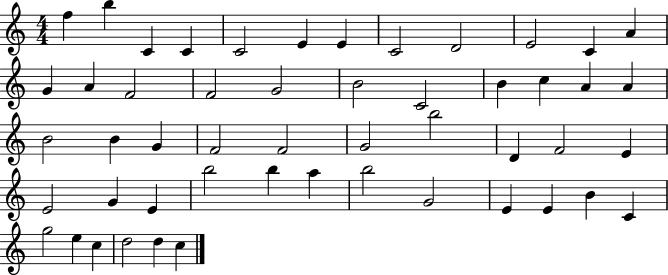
{
  \clef treble
  \numericTimeSignature
  \time 4/4
  \key c \major
  f''4 b''4 c'4 c'4 | c'2 e'4 e'4 | c'2 d'2 | e'2 c'4 a'4 | \break g'4 a'4 f'2 | f'2 g'2 | b'2 c'2 | b'4 c''4 a'4 a'4 | \break b'2 b'4 g'4 | f'2 f'2 | g'2 b''2 | d'4 f'2 e'4 | \break e'2 g'4 e'4 | b''2 b''4 a''4 | b''2 g'2 | e'4 e'4 b'4 c'4 | \break g''2 e''4 c''4 | d''2 d''4 c''4 | \bar "|."
}